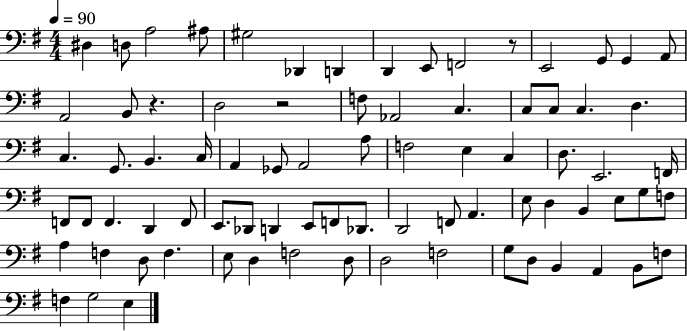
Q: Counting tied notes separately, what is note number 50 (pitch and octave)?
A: D2